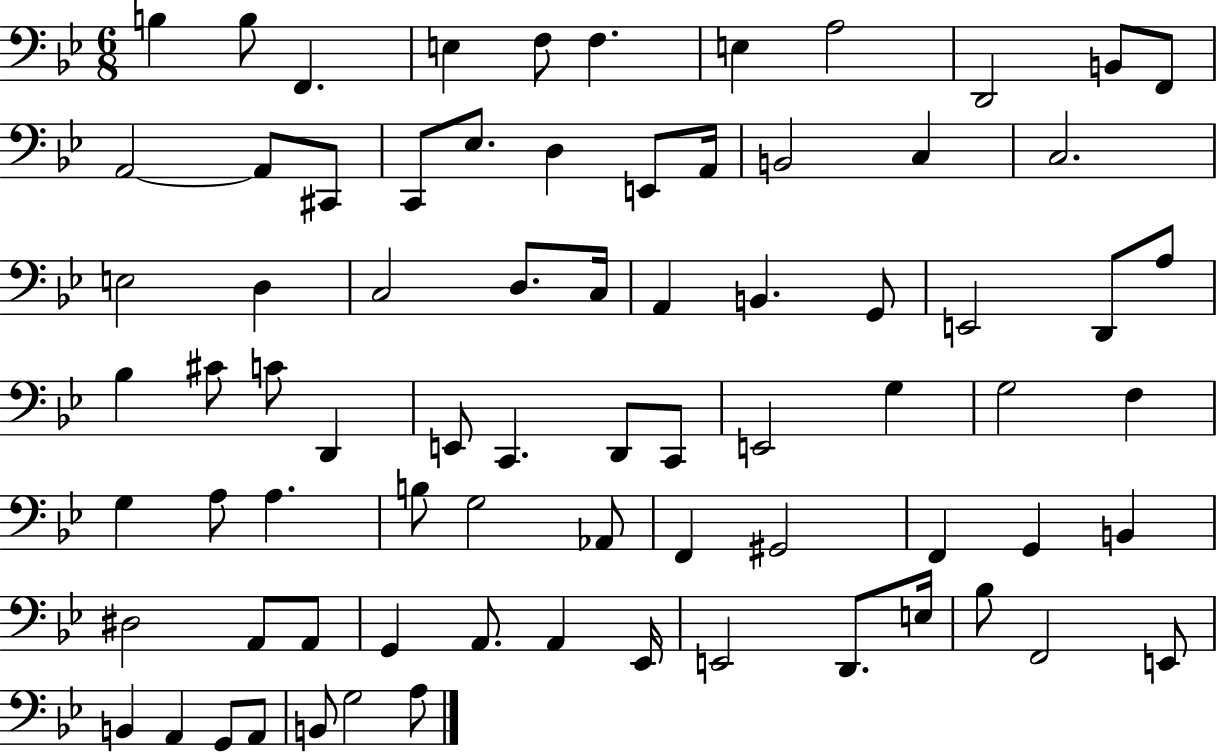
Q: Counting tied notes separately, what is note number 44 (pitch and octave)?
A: G3